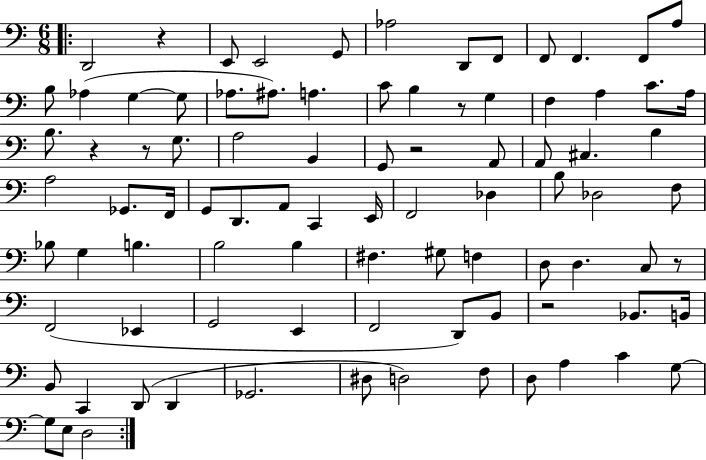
X:1
T:
M:6/8
L:1/8
K:C clef=bass
|: D,,4 z2 | E,, E,,4 G,, | _A,4 D,, F,, | F,, F,,3 F,, A, |
B, (_A,2 G,2- G, | _A,3/2 ^A,3/2) =A,3 | C B,2 z G,2 | F,2 A,2 C3/2 A,/2 |
B,3/2 z2 z G,3/2 | A,4 B,,2 | G,, z4 A,, | A,, ^C,3 B,2 |
A,4 _G,,3/2 F,,/2 | G,, D,,3/2 A,, C,,2 E,,/2 | F,,4 _D,2 | B, _D,4 F, |
_B, G,2 =B,3 | B,4 B,2 | ^F,3 ^G, =F,2 | D, D,3 C, z |
(F,,4 _E,,2 | G,,4 E,,2 | F,,4 D,,) B,, | z4 _B,,3/2 =B,,/2 |
B,, C,,2 (D,, D,,2 | _G,,6 | ^D, =D,4) F, | D, A,2 C2 G,- |
G, E, D,4 :|